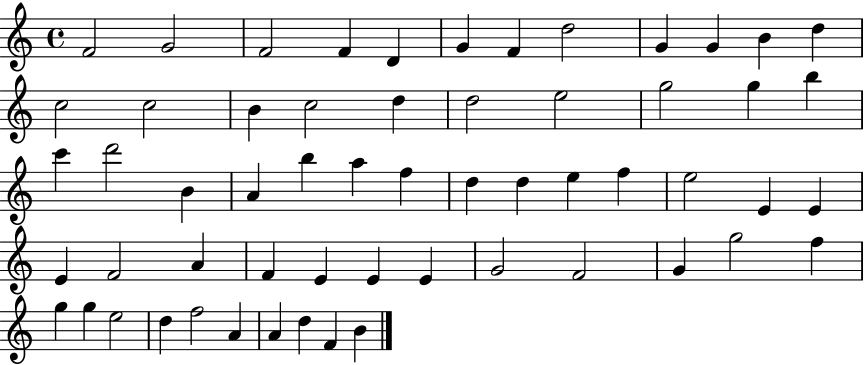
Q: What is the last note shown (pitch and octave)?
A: B4